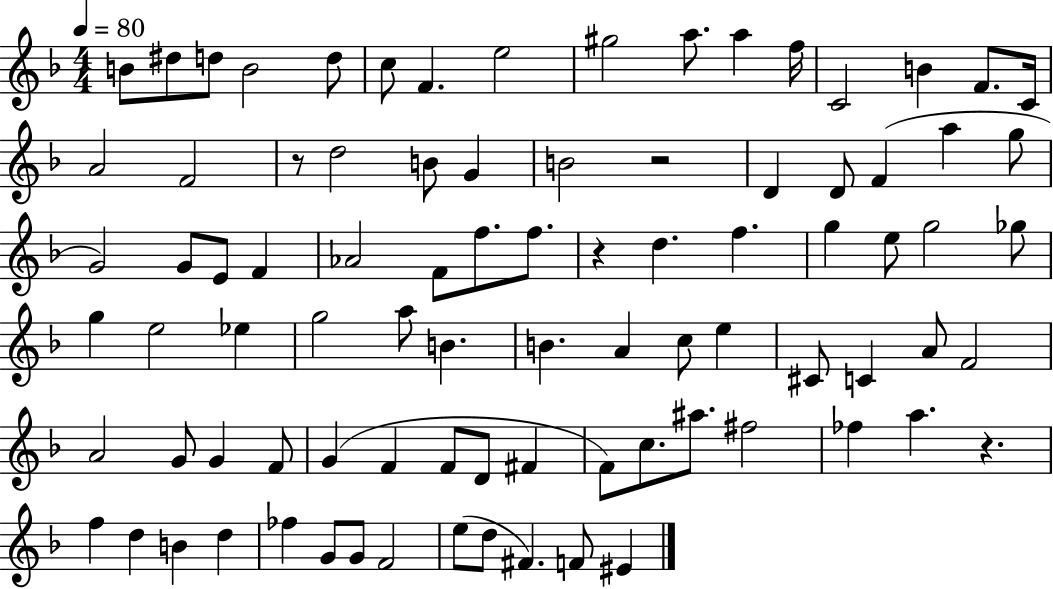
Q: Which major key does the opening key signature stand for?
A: F major